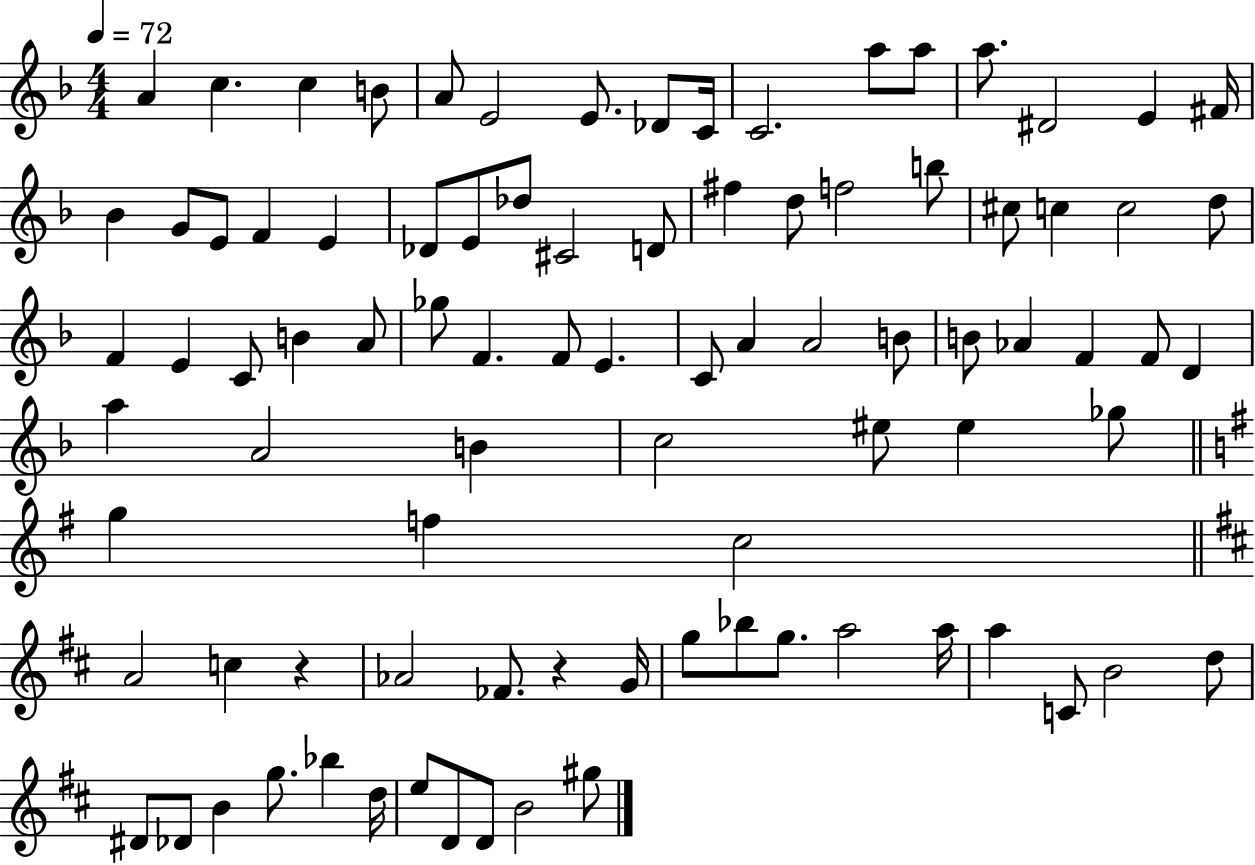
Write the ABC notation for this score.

X:1
T:
M:4/4
L:1/8
Q:1/4=72
K:F
A2 c3 c2 =B | A E4 E3/2 _D C/2 | C6 a a | a3/2 ^D4 E2 ^F/2 |
B2 G E F2 E2 | _D E _d ^C4 =D | ^f2 d =f4 =b | ^c =c2 =c4 d |
F2 E2 C =B2 A | _g F3 F E3 | C A2 A4 =B | =B _A2 F2 F D2 |
a2 A4 =B2 | c4 ^e ^e2 _g ||
K:G
g2 =f2 c4 ||
K:D
A4 =c2 z2 | _A4 _F3/2 z2 G/2 | g _b g3/2 a4 a/2 | a2 =C B4 d |
^D _D B2 g3/2 _b2 =d/2 | e D D B4 ^g |]